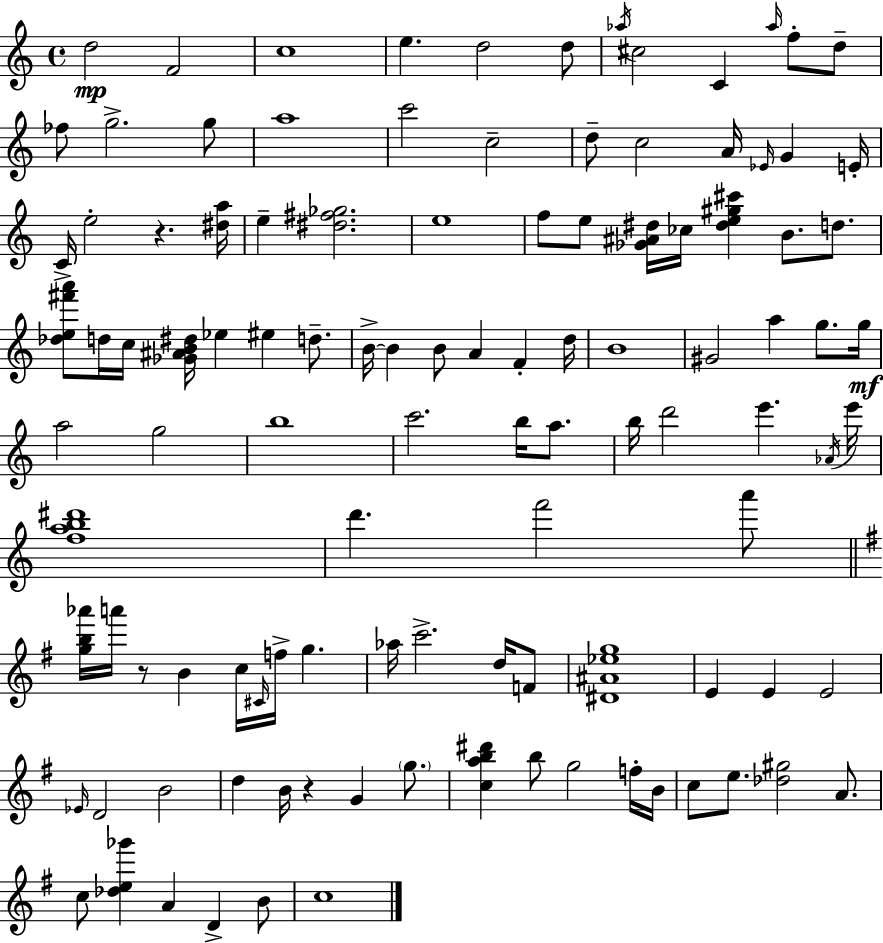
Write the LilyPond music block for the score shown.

{
  \clef treble
  \time 4/4
  \defaultTimeSignature
  \key c \major
  d''2\mp f'2 | c''1 | e''4. d''2 d''8 | \acciaccatura { aes''16 } cis''2 c'4 \grace { aes''16 } f''8-. d''8-- | \break fes''8 g''2.-> g''8 | a''1 | c'''2 c''2-- | d''8-- c''2 a'16 \grace { ees'16 } g'4 e'16-. | \break c'16-> e''2-. r4. <dis'' a''>16 | e''4-- <dis'' fis'' ges''>2. | e''1 | f''8 e''8 <ges' ais' dis''>16 ces''16 <dis'' e'' gis'' cis'''>4 b'8. d''8. | \break <des'' e'' fis''' a'''>8 d''16 c''16 <ges' ais' b' dis''>16 ees''4 eis''4 d''8.-- | b'16->~ b'4 b'8 a'4 f'4-. d''16 | b'1 | gis'2 a''4 g''8. g''16\mf | \break a''2 g''2 | b''1 | c'''2. b''16 a''8. | b''16 d'''2 e'''4. \acciaccatura { aes'16 } e'''16 | \break <f'' a'' b'' dis'''>1 | d'''4. f'''2 a'''8 | \bar "||" \break \key e \minor <g'' b'' aes'''>16 a'''16 r8 b'4 c''16 \grace { cis'16 } f''16-> g''4. | aes''16 c'''2.-> d''16 f'8 | <dis' ais' ees'' g''>1 | e'4 e'4 e'2 | \break \grace { ees'16 } d'2 b'2 | d''4 b'16 r4 g'4 \parenthesize g''8. | <c'' a'' b'' dis'''>4 b''8 g''2 f''16-. b'16 | c''8 e''8. <des'' gis''>2 a'8. | \break c''8 <des'' e'' ges'''>4 a'4 d'4-> b'8 | c''1 | \bar "|."
}